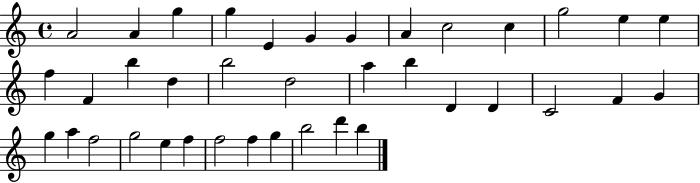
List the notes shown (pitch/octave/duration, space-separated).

A4/h A4/q G5/q G5/q E4/q G4/q G4/q A4/q C5/h C5/q G5/h E5/q E5/q F5/q F4/q B5/q D5/q B5/h D5/h A5/q B5/q D4/q D4/q C4/h F4/q G4/q G5/q A5/q F5/h G5/h E5/q F5/q F5/h F5/q G5/q B5/h D6/q B5/q